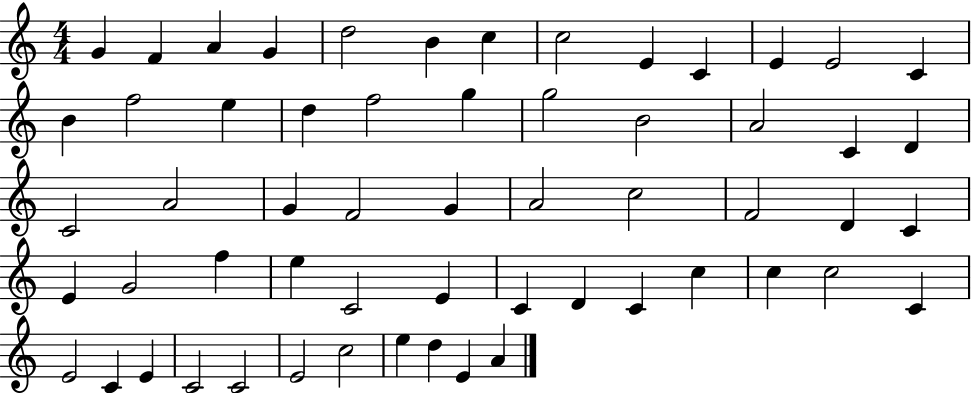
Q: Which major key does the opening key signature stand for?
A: C major